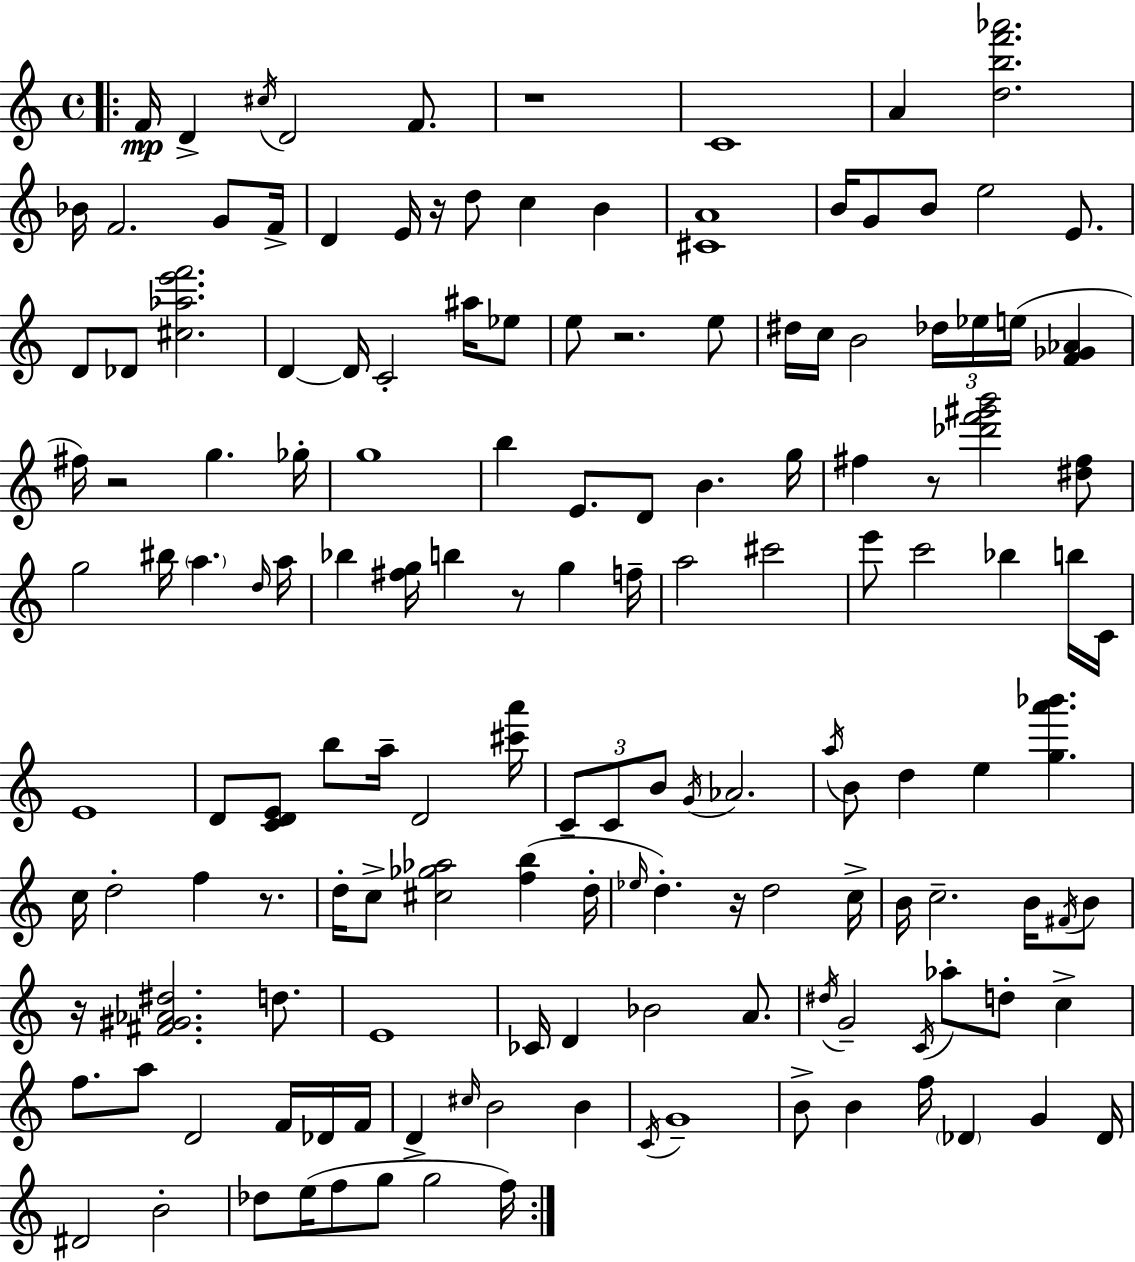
{
  \clef treble
  \time 4/4
  \defaultTimeSignature
  \key a \minor
  \repeat volta 2 { \bar ".|:" f'16\mp d'4-> \acciaccatura { cis''16 } d'2 f'8. | r1 | c'1 | a'4 <d'' b'' f''' aes'''>2. | \break bes'16 f'2. g'8 f'16-> | d'4 e'16 r16 d''8 c''4 b'4 | <cis' a'>1 | b'16 g'8 b'8 e''2 e'8. | \break d'8 des'8 <cis'' aes'' e''' f'''>2. | d'4~ d'16 c'2-. ais''16 ees''8 | e''8 r2. e''8 | dis''16 c''16 b'2 \tuplet 3/2 { des''16 ees''16 e''16( } <f' ges' aes'>4 | \break fis''16) r2 g''4. ges''16-. | g''1 | b''4 e'8. d'8 b'4. g''16 | fis''4 r8 <des''' f''' gis''' b'''>2 <dis'' fis''>8 | \break g''2 bis''16 \parenthesize a''4. \grace { d''16 } a''16 | bes''4 <fis'' g''>16 b''4 r8 g''4 f''16-- | a''2 cis'''2 | e'''8 c'''2 bes''4 b''16 c'16 | \break e'1 | d'8 <c' d' e'>8 b''8 a''16-- d'2 <cis''' a'''>16 | \tuplet 3/2 { c'8-- c'8 b'8 } \acciaccatura { g'16 } aes'2. | \acciaccatura { a''16 } b'8 d''4 e''4 <g'' a''' bes'''>4. | \break c''16 d''2-. f''4 r8. | d''16-. c''8-> <cis'' ges'' aes''>2 <f'' b''>4( d''16-. | \grace { ees''16 }) d''4.-. r16 d''2 c''16-> | b'16 c''2.-- b'16 \acciaccatura { fis'16 } b'8 | \break r16 <fis' gis' aes' dis''>2. d''8. | e'1 | ces'16 d'4 bes'2 a'8. | \acciaccatura { dis''16 } g'2-- \acciaccatura { c'16 } aes''8-. d''8-. c''4-> | \break f''8. a''8 d'2 f'16 des'16 f'16 | d'4-> \grace { cis''16 } b'2 b'4 | \acciaccatura { c'16 } g'1-- | b'8-> b'4 f''16 \parenthesize des'4 g'4 des'16 | \break dis'2 b'2-. | des''8 e''16( f''8 g''8 g''2 f''16) | }
}